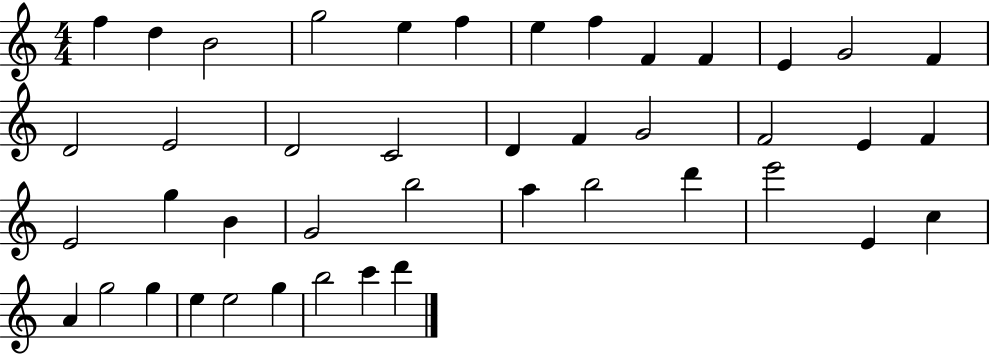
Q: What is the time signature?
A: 4/4